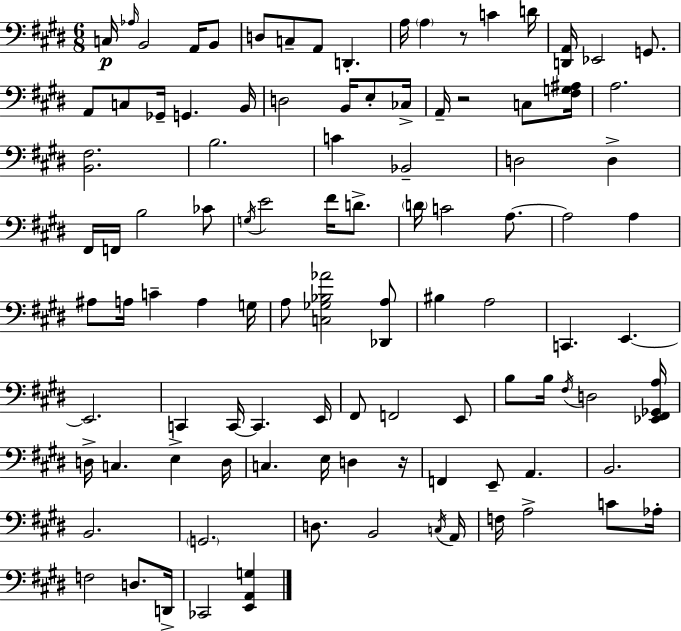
{
  \clef bass
  \numericTimeSignature
  \time 6/8
  \key e \major
  c16\p \grace { aes16 } b,2 a,16 b,8 | d8 c8-- a,8 d,4.-. | a16 \parenthesize a4 r8 c'4 d'16 | <d, a,>16 ees,2 g,8. | \break a,8 c8 ges,16-- g,4. b,16 | d2 b,16 e8-. ces16-> | a,16-- r2 c8 <fis g ais>16 | a2. | \break <b, fis>2. | b2. | c'4 bes,2-- | d2 d4-> | \break fis,16 f,16 b2 ces'8 | \acciaccatura { g16 } e'2 fis'16 d'8.-> | \parenthesize d'16 c'2 a8.~ | a2 a4 | \break ais8 a16 c'4-- a4 g16 | a8 <c ges bes aes'>2 <des, a>8 | bis4 a2 | c,4. e,4.~ | \break e,2. | c,4 c,16~ c,4. e,16 | fis,8 f,2 e,8 | b8 b16 \acciaccatura { fis16 } d2 <ees, fis, ges, a>16 | \break d16-> c4. e4-> d16 | c4. e16 d4 r16 | f,4 e,8-- a,4. | b,2. | \break b,2. | \parenthesize g,2. | d8. b,2 \acciaccatura { c16 } a,16 | f16 a2-> c'8 aes16-. | \break f2 d8. d,16-> | ces,2 <e, a, g>4 | \bar "|."
}